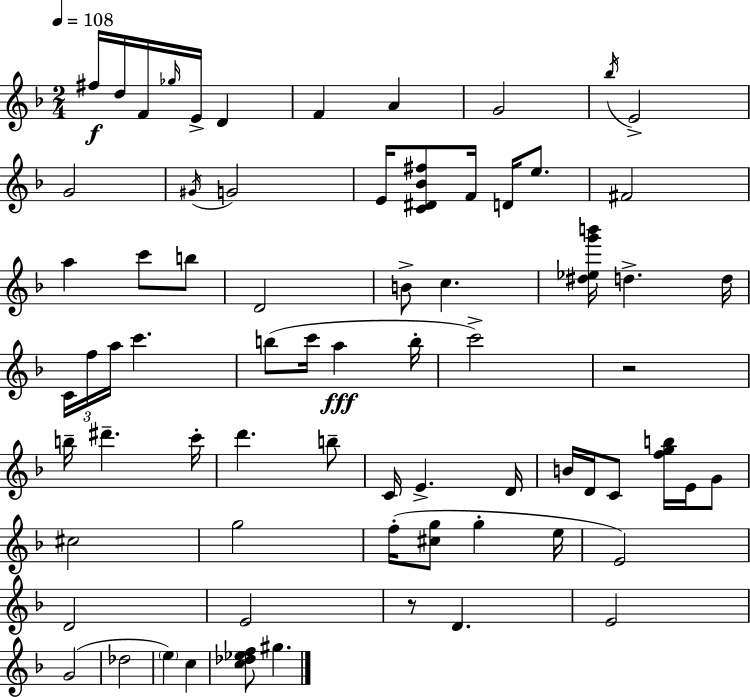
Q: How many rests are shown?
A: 2